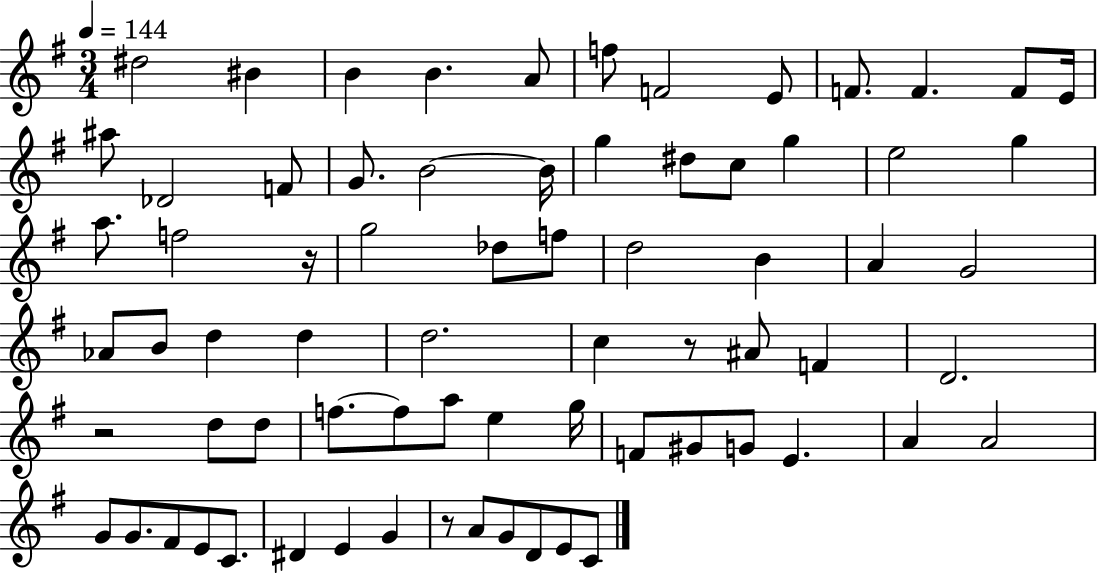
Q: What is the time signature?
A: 3/4